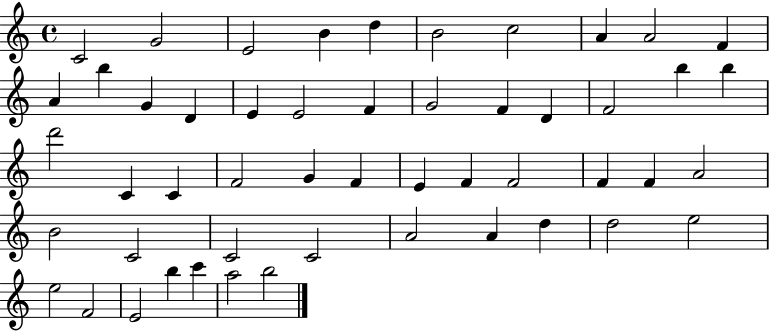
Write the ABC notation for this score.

X:1
T:
M:C
L:1/8
K:C
C4 G4 | E4 B2 d2 | B4 c4 | A2 A4 F2 |
A2 b2 G2 D2 | E2 E4 F2 | G4 F2 D2 | F4 b2 b2 |
d'4 C2 C2 | F4 G2 F2 | E2 F2 F4 | F2 F2 A4 |
B4 C4 | C4 C4 | A4 A2 d2 | d4 e4 |
e4 F4 | E4 b2 c'2 | a4 b4 |]